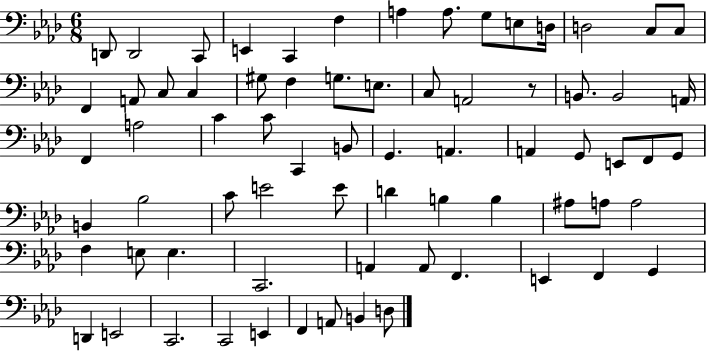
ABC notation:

X:1
T:
M:6/8
L:1/8
K:Ab clef=bass
=D,, =D,,4 C,, | =E,,2 C,,2 F,2 | =A,2 =A,3/2 G, =E, =D,/2 | =D,4 C, C, |
F,,2 =A,, C, C,2 | ^G, F,2 =G,3/2 =E,3/2 | C, =A,,4 z | =B,,3/2 =B,,4 =A,,/2 |
F,,2 =A,4 | C2 C C,,2 =B,, | G,,3 =A,,3 | =A,,2 G,, =E,, F,, G,, |
=B,,2 _B,4 | C =E4 =E | =D2 =B,2 =B,2 | ^A, =A, =A,4 |
F,2 =E, =E,3 | C,,6 | =A,,2 =A,, F,,3 | =E,,2 F,,2 G,,2 |
=D,,2 =E,,4 | C,,6 | C,,4 =E,,2 | F,,2 =A,, =B,,2 =D, |]